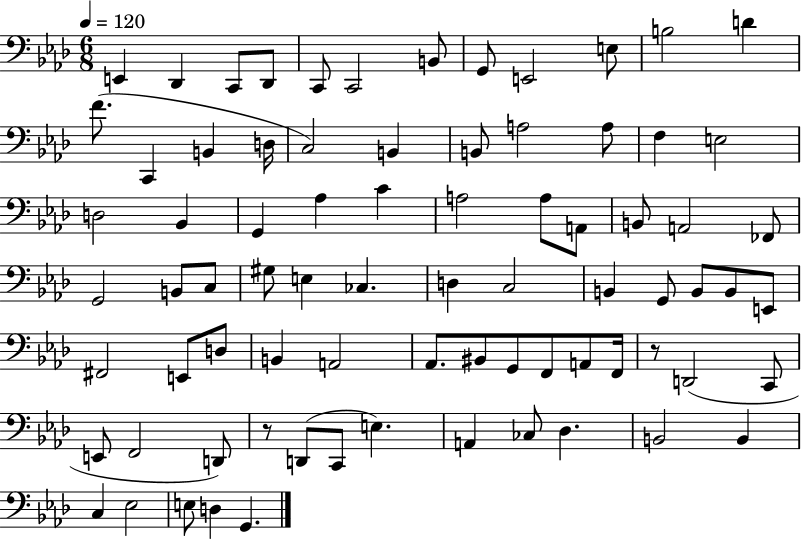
{
  \clef bass
  \numericTimeSignature
  \time 6/8
  \key aes \major
  \tempo 4 = 120
  e,4 des,4 c,8 des,8 | c,8 c,2 b,8 | g,8 e,2 e8 | b2 d'4 | \break f'8.( c,4 b,4 d16 | c2) b,4 | b,8 a2 a8 | f4 e2 | \break d2 bes,4 | g,4 aes4 c'4 | a2 a8 a,8 | b,8 a,2 fes,8 | \break g,2 b,8 c8 | gis8 e4 ces4. | d4 c2 | b,4 g,8 b,8 b,8 e,8 | \break fis,2 e,8 d8 | b,4 a,2 | aes,8. bis,8 g,8 f,8 a,8 f,16 | r8 d,2( c,8 | \break e,8 f,2 d,8) | r8 d,8( c,8 e4.) | a,4 ces8 des4. | b,2 b,4 | \break c4 ees2 | e8 d4 g,4. | \bar "|."
}